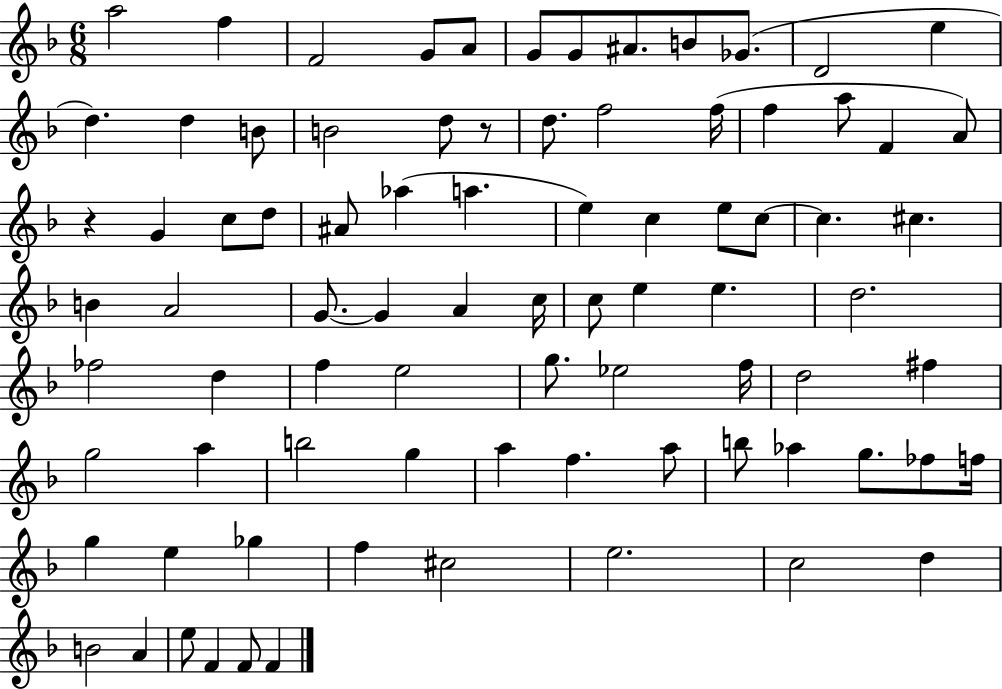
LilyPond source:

{
  \clef treble
  \numericTimeSignature
  \time 6/8
  \key f \major
  a''2 f''4 | f'2 g'8 a'8 | g'8 g'8 ais'8. b'8 ges'8.( | d'2 e''4 | \break d''4.) d''4 b'8 | b'2 d''8 r8 | d''8. f''2 f''16( | f''4 a''8 f'4 a'8) | \break r4 g'4 c''8 d''8 | ais'8 aes''4( a''4. | e''4) c''4 e''8 c''8~ | c''4. cis''4. | \break b'4 a'2 | g'8.~ g'4 a'4 c''16 | c''8 e''4 e''4. | d''2. | \break fes''2 d''4 | f''4 e''2 | g''8. ees''2 f''16 | d''2 fis''4 | \break g''2 a''4 | b''2 g''4 | a''4 f''4. a''8 | b''8 aes''4 g''8. fes''8 f''16 | \break g''4 e''4 ges''4 | f''4 cis''2 | e''2. | c''2 d''4 | \break b'2 a'4 | e''8 f'4 f'8 f'4 | \bar "|."
}